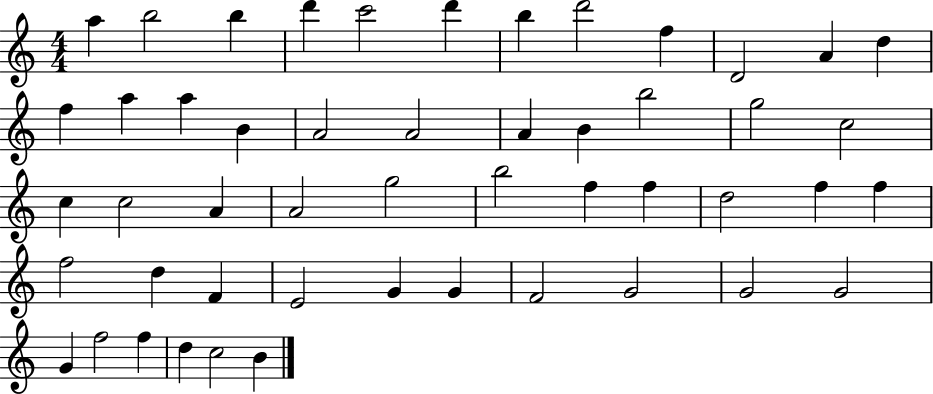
{
  \clef treble
  \numericTimeSignature
  \time 4/4
  \key c \major
  a''4 b''2 b''4 | d'''4 c'''2 d'''4 | b''4 d'''2 f''4 | d'2 a'4 d''4 | \break f''4 a''4 a''4 b'4 | a'2 a'2 | a'4 b'4 b''2 | g''2 c''2 | \break c''4 c''2 a'4 | a'2 g''2 | b''2 f''4 f''4 | d''2 f''4 f''4 | \break f''2 d''4 f'4 | e'2 g'4 g'4 | f'2 g'2 | g'2 g'2 | \break g'4 f''2 f''4 | d''4 c''2 b'4 | \bar "|."
}